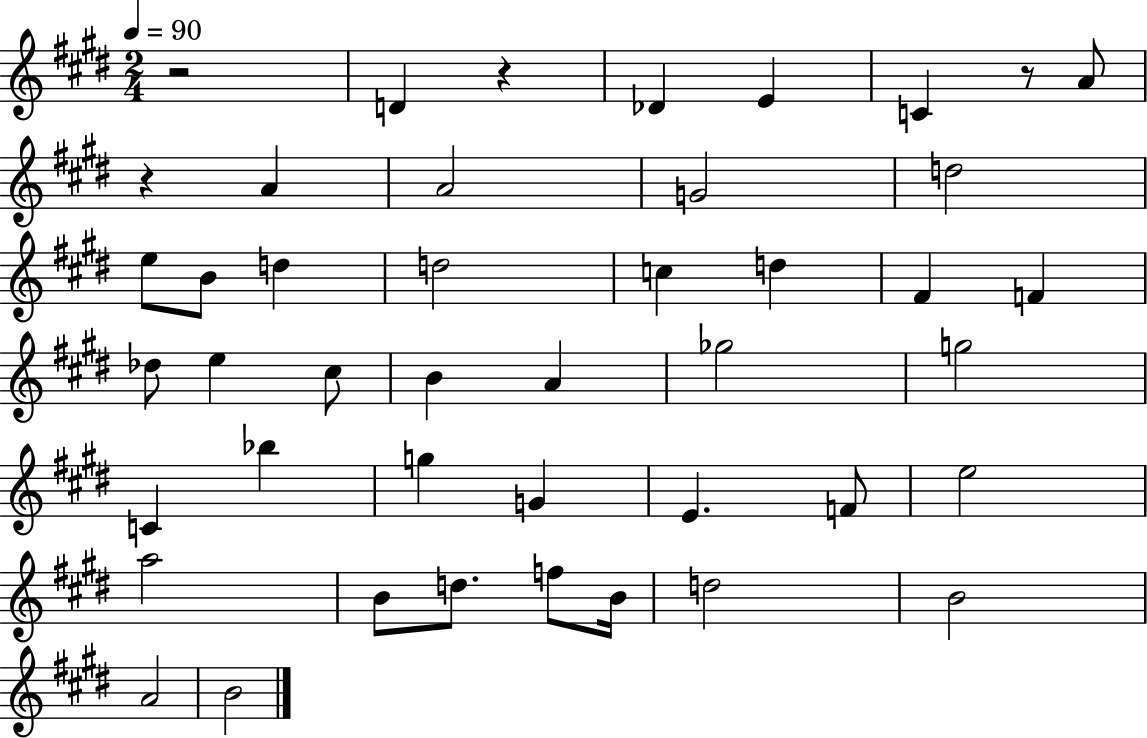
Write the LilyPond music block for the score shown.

{
  \clef treble
  \numericTimeSignature
  \time 2/4
  \key e \major
  \tempo 4 = 90
  r2 | d'4 r4 | des'4 e'4 | c'4 r8 a'8 | \break r4 a'4 | a'2 | g'2 | d''2 | \break e''8 b'8 d''4 | d''2 | c''4 d''4 | fis'4 f'4 | \break des''8 e''4 cis''8 | b'4 a'4 | ges''2 | g''2 | \break c'4 bes''4 | g''4 g'4 | e'4. f'8 | e''2 | \break a''2 | b'8 d''8. f''8 b'16 | d''2 | b'2 | \break a'2 | b'2 | \bar "|."
}